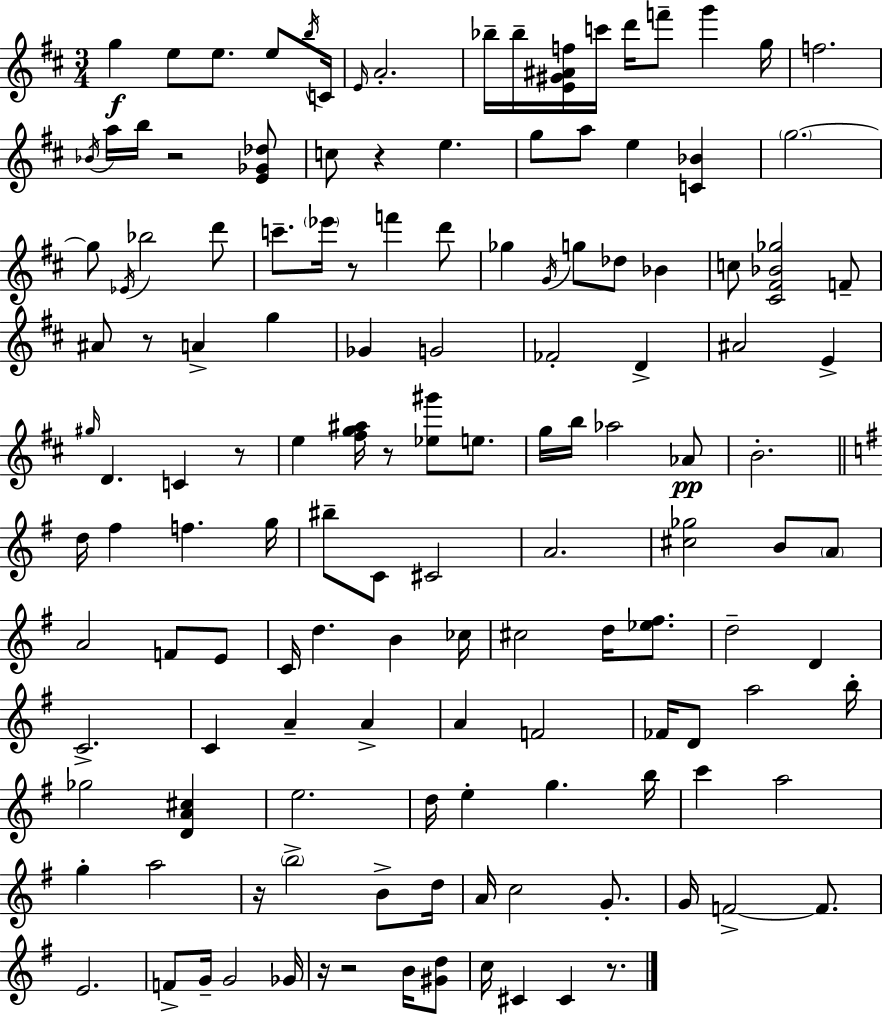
G5/q E5/e E5/e. E5/e {B5/s} C4/s {E4/s} A4/h. Bb5/s Bb5/s [E4,G#4,A#4,F5]/s C6/s D6/s F6/e G6/q G5/s F5/h. {Bb4/s} A5/s B5/s R/h [E4,Gb4,Db5]/e C5/e R/q E5/q. G5/e A5/e E5/q [C4,Bb4]/q G5/h. G5/e {Eb4/s} Bb5/h D6/e C6/e. Eb6/s R/e F6/q D6/e Gb5/q {G4/s} G5/e Db5/e Bb4/q C5/e [C#4,F#4,Bb4,Gb5]/h F4/e A#4/e R/e A4/q G5/q Gb4/q G4/h Fb4/h D4/q A#4/h E4/q {G#5/s} D4/q. C4/q R/e E5/q [F#5,G5,A#5]/s R/e [Eb5,G#6]/e E5/e. G5/s B5/s Ab5/h Ab4/e B4/h. D5/s F#5/q F5/q. G5/s B#5/e C4/e C#4/h A4/h. [C#5,Gb5]/h B4/e A4/e A4/h F4/e E4/e C4/s D5/q. B4/q Cb5/s C#5/h D5/s [Eb5,F#5]/e. D5/h D4/q C4/h. C4/q A4/q A4/q A4/q F4/h Fb4/s D4/e A5/h B5/s Gb5/h [D4,A4,C#5]/q E5/h. D5/s E5/q G5/q. B5/s C6/q A5/h G5/q A5/h R/s B5/h B4/e D5/s A4/s C5/h G4/e. G4/s F4/h F4/e. E4/h. F4/e G4/s G4/h Gb4/s R/s R/h B4/s [G#4,D5]/e C5/s C#4/q C#4/q R/e.